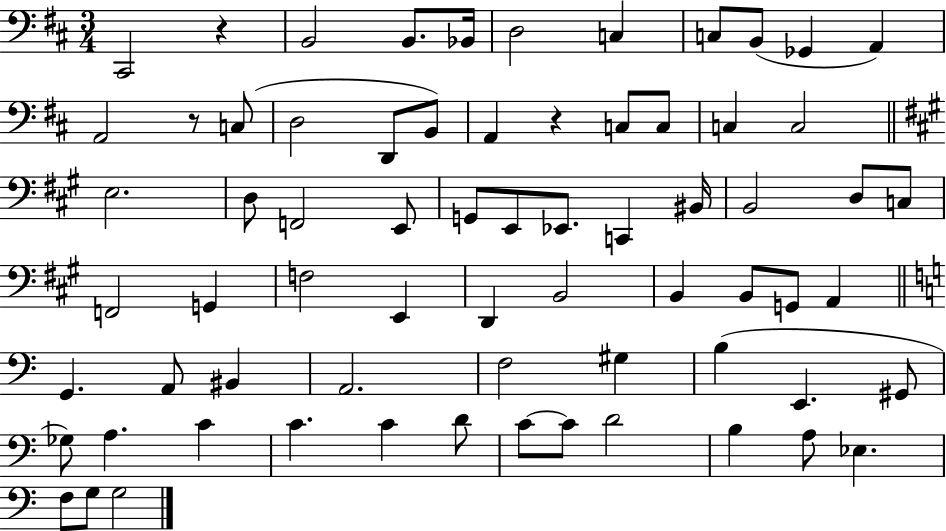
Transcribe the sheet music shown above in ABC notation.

X:1
T:
M:3/4
L:1/8
K:D clef=bass
C,,4 z2 | B,,4 B,,3/2 _B,,/2 | D,4 =C,2 | =C, (B,, _G,,2 A,,2) |
A,,4 z (=C, | D,4 D,, B,,) | A,,2 z2 =C, =C, | =C,2 =C,4 ||
K:A clef=bass
E,6 | D, =F,,4 E,, | =G,, E,, _E,,3/2 =C,,2 ^B,,/2 | B,,4 D, =C, |
=F,,4 =G,,2 | =F,4 E,,2 | D,,2 B,,4 | B,,2 B,, =G,, A,,2 ||
K:Am clef=bass
G,,3 A,, ^B,,2 | A,,6 | F,4 ^G,2 | (B,2 E,,3 ^G,, |
_G,) A,3 C2 | C3 C2 D | C- C D4 | B,2 A, _E,3 |
F, G, G,4 |]